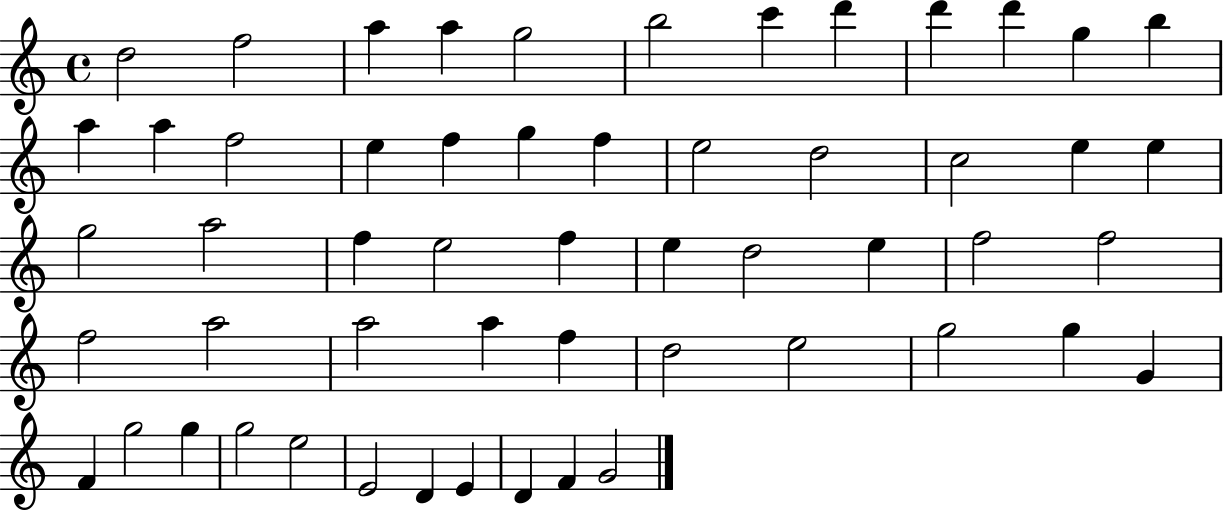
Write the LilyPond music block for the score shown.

{
  \clef treble
  \time 4/4
  \defaultTimeSignature
  \key c \major
  d''2 f''2 | a''4 a''4 g''2 | b''2 c'''4 d'''4 | d'''4 d'''4 g''4 b''4 | \break a''4 a''4 f''2 | e''4 f''4 g''4 f''4 | e''2 d''2 | c''2 e''4 e''4 | \break g''2 a''2 | f''4 e''2 f''4 | e''4 d''2 e''4 | f''2 f''2 | \break f''2 a''2 | a''2 a''4 f''4 | d''2 e''2 | g''2 g''4 g'4 | \break f'4 g''2 g''4 | g''2 e''2 | e'2 d'4 e'4 | d'4 f'4 g'2 | \break \bar "|."
}